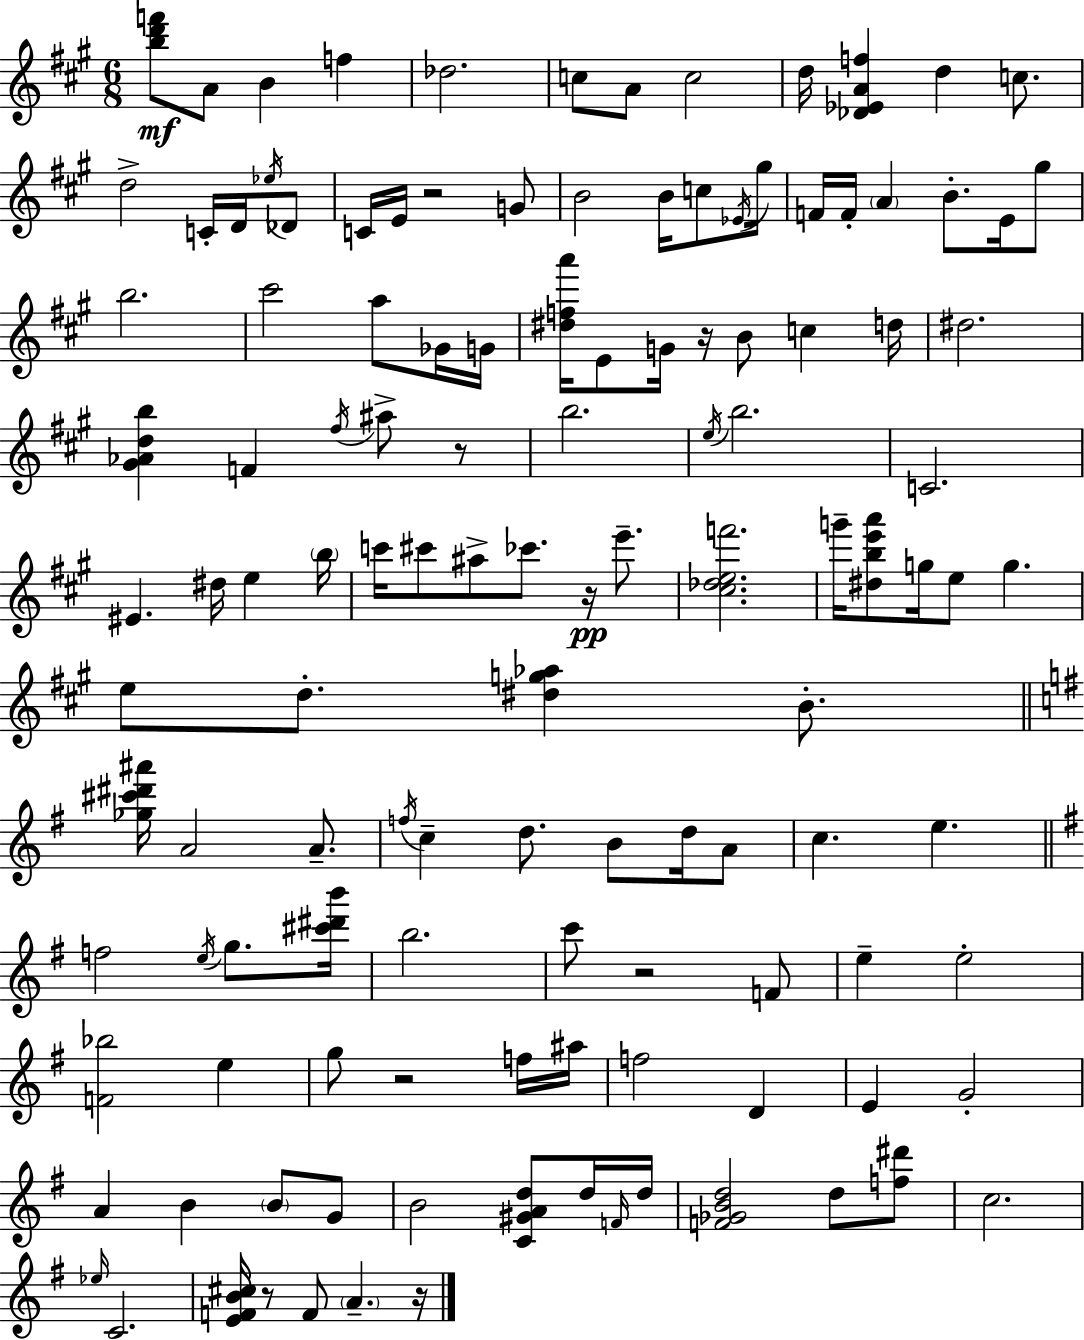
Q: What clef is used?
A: treble